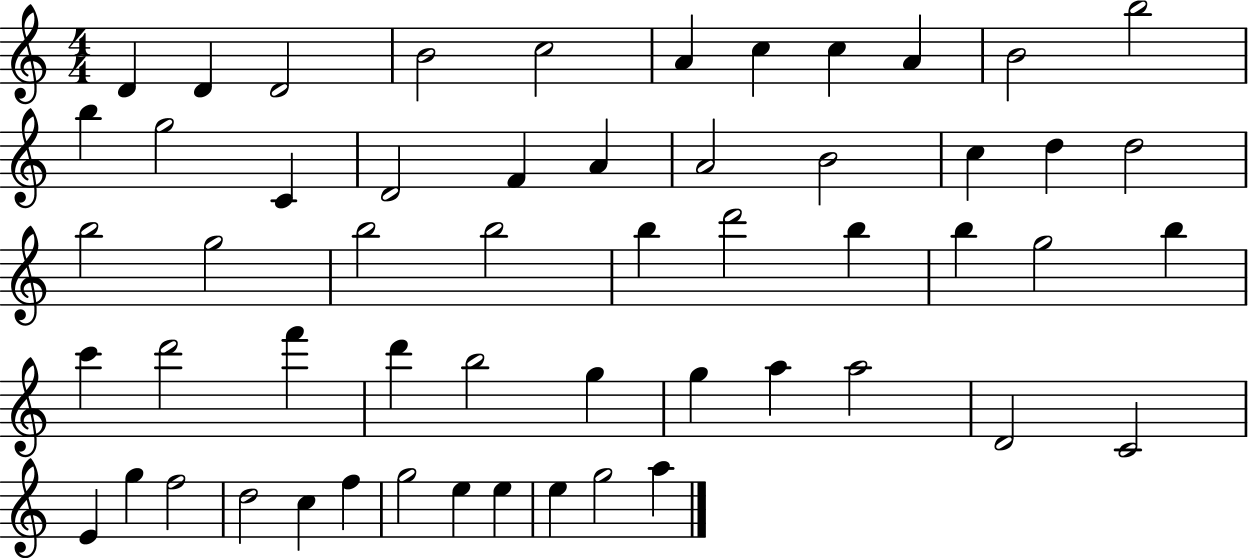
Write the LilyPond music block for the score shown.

{
  \clef treble
  \numericTimeSignature
  \time 4/4
  \key c \major
  d'4 d'4 d'2 | b'2 c''2 | a'4 c''4 c''4 a'4 | b'2 b''2 | \break b''4 g''2 c'4 | d'2 f'4 a'4 | a'2 b'2 | c''4 d''4 d''2 | \break b''2 g''2 | b''2 b''2 | b''4 d'''2 b''4 | b''4 g''2 b''4 | \break c'''4 d'''2 f'''4 | d'''4 b''2 g''4 | g''4 a''4 a''2 | d'2 c'2 | \break e'4 g''4 f''2 | d''2 c''4 f''4 | g''2 e''4 e''4 | e''4 g''2 a''4 | \break \bar "|."
}